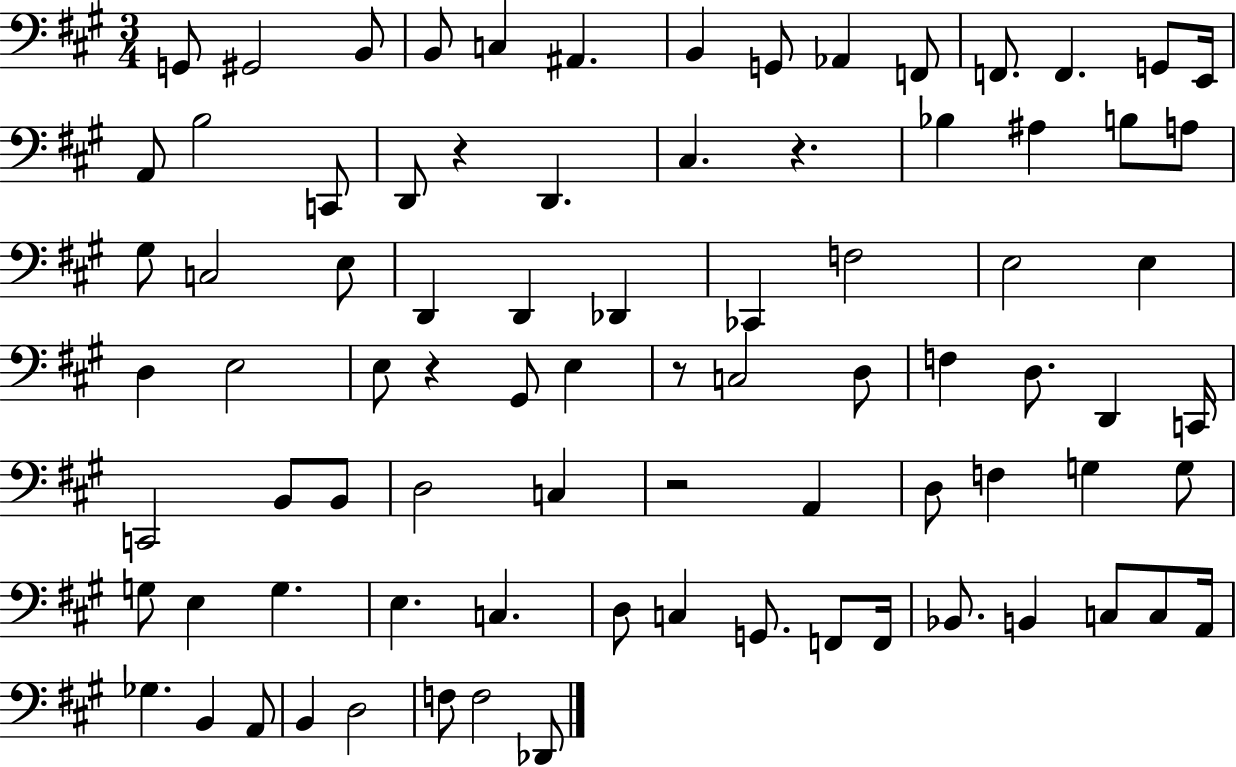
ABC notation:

X:1
T:
M:3/4
L:1/8
K:A clef=bass
=G,, ^G,,4 B,, | B,, =C,2 ^A,,3 | B,,2 =G,, _A,,2 =F,, | =F,,3/2 =F,,3 =G,, E,,/2 |
A,, B,4 =C,, | D,, z2 D,,3 | C,3 z3 | _B,2 ^A,2 =B, =A, |
G, =C,4 E, | D,,2 D,,2 _D,,2 | _C,,2 =F,4 | E,4 E,2 |
D,2 E,4 | E, z2 G,, E,2 | z =C,4 D, | =F,2 D,3/2 D,,2 =C,,/2 |
=C,,4 B,, B,, | D,4 =C,2 | z4 A,,2 | D, =F,2 =G,2 =G, |
=G, E,2 =G,3 | E,3 =C,3 | D, =C,2 =G,,3/2 =F,, =F,,/2 | _B,,3/2 =B,,2 =C, =C, A,,/2 |
_G,3 B,,2 A,, | B,,2 D,4 | =F, =F,4 _D,, |]